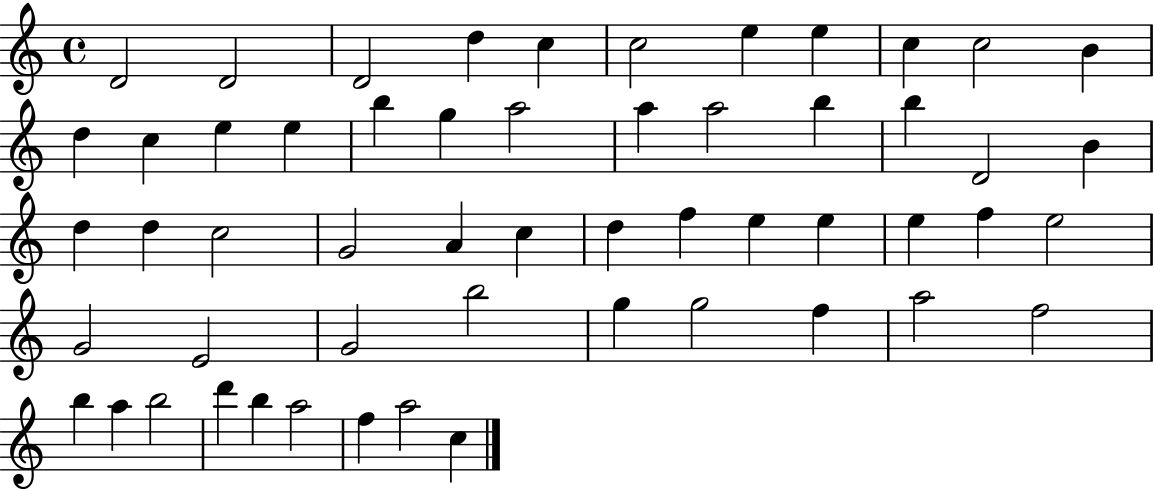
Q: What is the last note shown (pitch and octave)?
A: C5